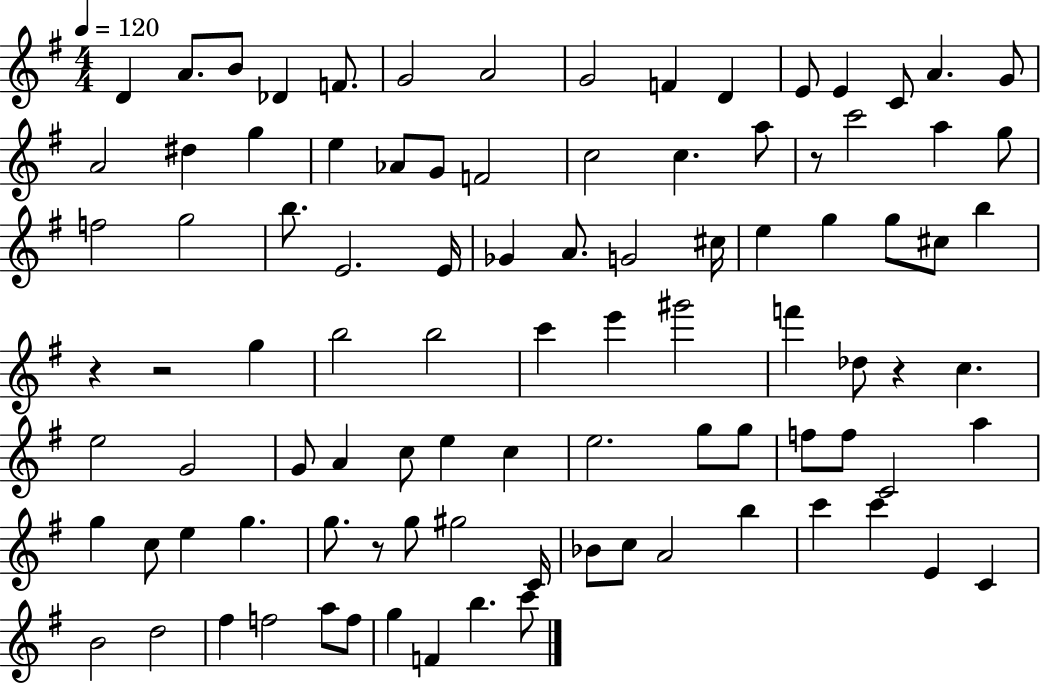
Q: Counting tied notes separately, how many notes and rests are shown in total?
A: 96